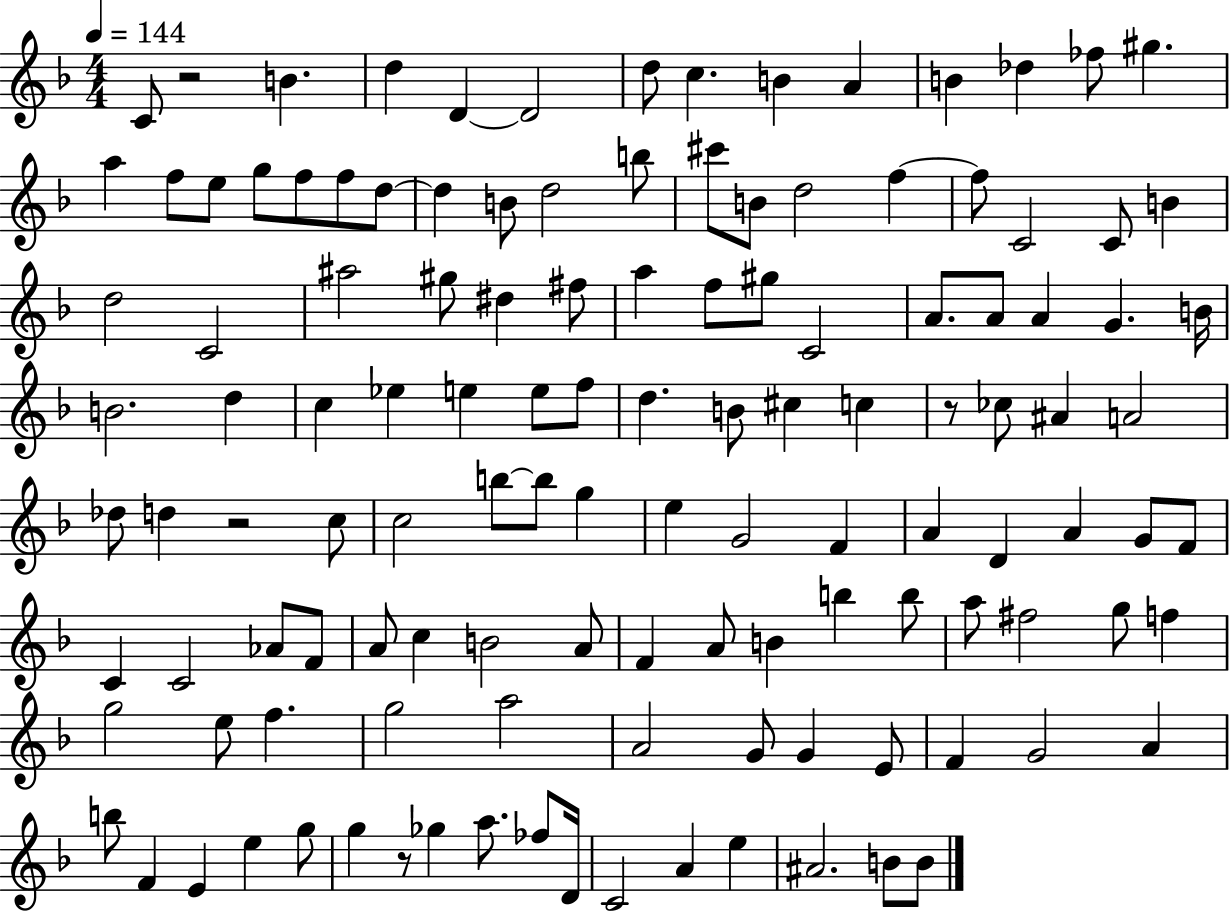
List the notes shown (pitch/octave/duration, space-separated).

C4/e R/h B4/q. D5/q D4/q D4/h D5/e C5/q. B4/q A4/q B4/q Db5/q Fb5/e G#5/q. A5/q F5/e E5/e G5/e F5/e F5/e D5/e D5/q B4/e D5/h B5/e C#6/e B4/e D5/h F5/q F5/e C4/h C4/e B4/q D5/h C4/h A#5/h G#5/e D#5/q F#5/e A5/q F5/e G#5/e C4/h A4/e. A4/e A4/q G4/q. B4/s B4/h. D5/q C5/q Eb5/q E5/q E5/e F5/e D5/q. B4/e C#5/q C5/q R/e Cb5/e A#4/q A4/h Db5/e D5/q R/h C5/e C5/h B5/e B5/e G5/q E5/q G4/h F4/q A4/q D4/q A4/q G4/e F4/e C4/q C4/h Ab4/e F4/e A4/e C5/q B4/h A4/e F4/q A4/e B4/q B5/q B5/e A5/e F#5/h G5/e F5/q G5/h E5/e F5/q. G5/h A5/h A4/h G4/e G4/q E4/e F4/q G4/h A4/q B5/e F4/q E4/q E5/q G5/e G5/q R/e Gb5/q A5/e. Fb5/e D4/s C4/h A4/q E5/q A#4/h. B4/e B4/e